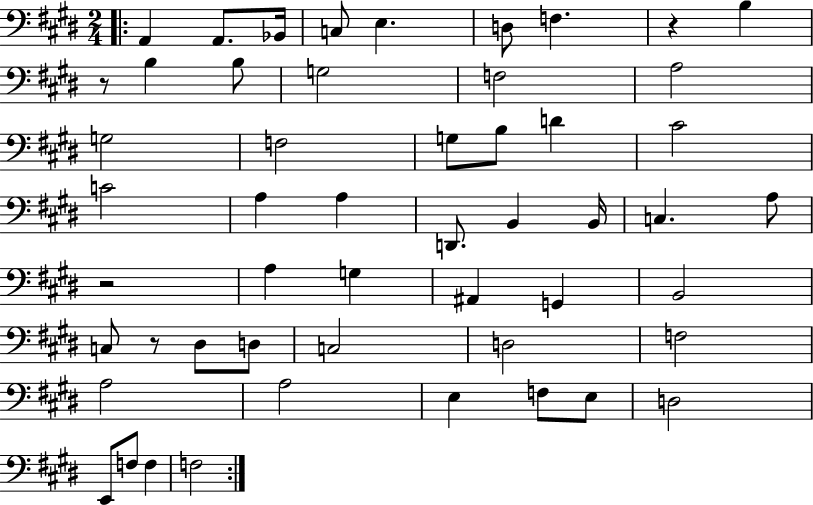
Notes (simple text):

A2/q A2/e. Bb2/s C3/e E3/q. D3/e F3/q. R/q B3/q R/e B3/q B3/e G3/h F3/h A3/h G3/h F3/h G3/e B3/e D4/q C#4/h C4/h A3/q A3/q D2/e. B2/q B2/s C3/q. A3/e R/h A3/q G3/q A#2/q G2/q B2/h C3/e R/e D#3/e D3/e C3/h D3/h F3/h A3/h A3/h E3/q F3/e E3/e D3/h E2/e F3/e F3/q F3/h